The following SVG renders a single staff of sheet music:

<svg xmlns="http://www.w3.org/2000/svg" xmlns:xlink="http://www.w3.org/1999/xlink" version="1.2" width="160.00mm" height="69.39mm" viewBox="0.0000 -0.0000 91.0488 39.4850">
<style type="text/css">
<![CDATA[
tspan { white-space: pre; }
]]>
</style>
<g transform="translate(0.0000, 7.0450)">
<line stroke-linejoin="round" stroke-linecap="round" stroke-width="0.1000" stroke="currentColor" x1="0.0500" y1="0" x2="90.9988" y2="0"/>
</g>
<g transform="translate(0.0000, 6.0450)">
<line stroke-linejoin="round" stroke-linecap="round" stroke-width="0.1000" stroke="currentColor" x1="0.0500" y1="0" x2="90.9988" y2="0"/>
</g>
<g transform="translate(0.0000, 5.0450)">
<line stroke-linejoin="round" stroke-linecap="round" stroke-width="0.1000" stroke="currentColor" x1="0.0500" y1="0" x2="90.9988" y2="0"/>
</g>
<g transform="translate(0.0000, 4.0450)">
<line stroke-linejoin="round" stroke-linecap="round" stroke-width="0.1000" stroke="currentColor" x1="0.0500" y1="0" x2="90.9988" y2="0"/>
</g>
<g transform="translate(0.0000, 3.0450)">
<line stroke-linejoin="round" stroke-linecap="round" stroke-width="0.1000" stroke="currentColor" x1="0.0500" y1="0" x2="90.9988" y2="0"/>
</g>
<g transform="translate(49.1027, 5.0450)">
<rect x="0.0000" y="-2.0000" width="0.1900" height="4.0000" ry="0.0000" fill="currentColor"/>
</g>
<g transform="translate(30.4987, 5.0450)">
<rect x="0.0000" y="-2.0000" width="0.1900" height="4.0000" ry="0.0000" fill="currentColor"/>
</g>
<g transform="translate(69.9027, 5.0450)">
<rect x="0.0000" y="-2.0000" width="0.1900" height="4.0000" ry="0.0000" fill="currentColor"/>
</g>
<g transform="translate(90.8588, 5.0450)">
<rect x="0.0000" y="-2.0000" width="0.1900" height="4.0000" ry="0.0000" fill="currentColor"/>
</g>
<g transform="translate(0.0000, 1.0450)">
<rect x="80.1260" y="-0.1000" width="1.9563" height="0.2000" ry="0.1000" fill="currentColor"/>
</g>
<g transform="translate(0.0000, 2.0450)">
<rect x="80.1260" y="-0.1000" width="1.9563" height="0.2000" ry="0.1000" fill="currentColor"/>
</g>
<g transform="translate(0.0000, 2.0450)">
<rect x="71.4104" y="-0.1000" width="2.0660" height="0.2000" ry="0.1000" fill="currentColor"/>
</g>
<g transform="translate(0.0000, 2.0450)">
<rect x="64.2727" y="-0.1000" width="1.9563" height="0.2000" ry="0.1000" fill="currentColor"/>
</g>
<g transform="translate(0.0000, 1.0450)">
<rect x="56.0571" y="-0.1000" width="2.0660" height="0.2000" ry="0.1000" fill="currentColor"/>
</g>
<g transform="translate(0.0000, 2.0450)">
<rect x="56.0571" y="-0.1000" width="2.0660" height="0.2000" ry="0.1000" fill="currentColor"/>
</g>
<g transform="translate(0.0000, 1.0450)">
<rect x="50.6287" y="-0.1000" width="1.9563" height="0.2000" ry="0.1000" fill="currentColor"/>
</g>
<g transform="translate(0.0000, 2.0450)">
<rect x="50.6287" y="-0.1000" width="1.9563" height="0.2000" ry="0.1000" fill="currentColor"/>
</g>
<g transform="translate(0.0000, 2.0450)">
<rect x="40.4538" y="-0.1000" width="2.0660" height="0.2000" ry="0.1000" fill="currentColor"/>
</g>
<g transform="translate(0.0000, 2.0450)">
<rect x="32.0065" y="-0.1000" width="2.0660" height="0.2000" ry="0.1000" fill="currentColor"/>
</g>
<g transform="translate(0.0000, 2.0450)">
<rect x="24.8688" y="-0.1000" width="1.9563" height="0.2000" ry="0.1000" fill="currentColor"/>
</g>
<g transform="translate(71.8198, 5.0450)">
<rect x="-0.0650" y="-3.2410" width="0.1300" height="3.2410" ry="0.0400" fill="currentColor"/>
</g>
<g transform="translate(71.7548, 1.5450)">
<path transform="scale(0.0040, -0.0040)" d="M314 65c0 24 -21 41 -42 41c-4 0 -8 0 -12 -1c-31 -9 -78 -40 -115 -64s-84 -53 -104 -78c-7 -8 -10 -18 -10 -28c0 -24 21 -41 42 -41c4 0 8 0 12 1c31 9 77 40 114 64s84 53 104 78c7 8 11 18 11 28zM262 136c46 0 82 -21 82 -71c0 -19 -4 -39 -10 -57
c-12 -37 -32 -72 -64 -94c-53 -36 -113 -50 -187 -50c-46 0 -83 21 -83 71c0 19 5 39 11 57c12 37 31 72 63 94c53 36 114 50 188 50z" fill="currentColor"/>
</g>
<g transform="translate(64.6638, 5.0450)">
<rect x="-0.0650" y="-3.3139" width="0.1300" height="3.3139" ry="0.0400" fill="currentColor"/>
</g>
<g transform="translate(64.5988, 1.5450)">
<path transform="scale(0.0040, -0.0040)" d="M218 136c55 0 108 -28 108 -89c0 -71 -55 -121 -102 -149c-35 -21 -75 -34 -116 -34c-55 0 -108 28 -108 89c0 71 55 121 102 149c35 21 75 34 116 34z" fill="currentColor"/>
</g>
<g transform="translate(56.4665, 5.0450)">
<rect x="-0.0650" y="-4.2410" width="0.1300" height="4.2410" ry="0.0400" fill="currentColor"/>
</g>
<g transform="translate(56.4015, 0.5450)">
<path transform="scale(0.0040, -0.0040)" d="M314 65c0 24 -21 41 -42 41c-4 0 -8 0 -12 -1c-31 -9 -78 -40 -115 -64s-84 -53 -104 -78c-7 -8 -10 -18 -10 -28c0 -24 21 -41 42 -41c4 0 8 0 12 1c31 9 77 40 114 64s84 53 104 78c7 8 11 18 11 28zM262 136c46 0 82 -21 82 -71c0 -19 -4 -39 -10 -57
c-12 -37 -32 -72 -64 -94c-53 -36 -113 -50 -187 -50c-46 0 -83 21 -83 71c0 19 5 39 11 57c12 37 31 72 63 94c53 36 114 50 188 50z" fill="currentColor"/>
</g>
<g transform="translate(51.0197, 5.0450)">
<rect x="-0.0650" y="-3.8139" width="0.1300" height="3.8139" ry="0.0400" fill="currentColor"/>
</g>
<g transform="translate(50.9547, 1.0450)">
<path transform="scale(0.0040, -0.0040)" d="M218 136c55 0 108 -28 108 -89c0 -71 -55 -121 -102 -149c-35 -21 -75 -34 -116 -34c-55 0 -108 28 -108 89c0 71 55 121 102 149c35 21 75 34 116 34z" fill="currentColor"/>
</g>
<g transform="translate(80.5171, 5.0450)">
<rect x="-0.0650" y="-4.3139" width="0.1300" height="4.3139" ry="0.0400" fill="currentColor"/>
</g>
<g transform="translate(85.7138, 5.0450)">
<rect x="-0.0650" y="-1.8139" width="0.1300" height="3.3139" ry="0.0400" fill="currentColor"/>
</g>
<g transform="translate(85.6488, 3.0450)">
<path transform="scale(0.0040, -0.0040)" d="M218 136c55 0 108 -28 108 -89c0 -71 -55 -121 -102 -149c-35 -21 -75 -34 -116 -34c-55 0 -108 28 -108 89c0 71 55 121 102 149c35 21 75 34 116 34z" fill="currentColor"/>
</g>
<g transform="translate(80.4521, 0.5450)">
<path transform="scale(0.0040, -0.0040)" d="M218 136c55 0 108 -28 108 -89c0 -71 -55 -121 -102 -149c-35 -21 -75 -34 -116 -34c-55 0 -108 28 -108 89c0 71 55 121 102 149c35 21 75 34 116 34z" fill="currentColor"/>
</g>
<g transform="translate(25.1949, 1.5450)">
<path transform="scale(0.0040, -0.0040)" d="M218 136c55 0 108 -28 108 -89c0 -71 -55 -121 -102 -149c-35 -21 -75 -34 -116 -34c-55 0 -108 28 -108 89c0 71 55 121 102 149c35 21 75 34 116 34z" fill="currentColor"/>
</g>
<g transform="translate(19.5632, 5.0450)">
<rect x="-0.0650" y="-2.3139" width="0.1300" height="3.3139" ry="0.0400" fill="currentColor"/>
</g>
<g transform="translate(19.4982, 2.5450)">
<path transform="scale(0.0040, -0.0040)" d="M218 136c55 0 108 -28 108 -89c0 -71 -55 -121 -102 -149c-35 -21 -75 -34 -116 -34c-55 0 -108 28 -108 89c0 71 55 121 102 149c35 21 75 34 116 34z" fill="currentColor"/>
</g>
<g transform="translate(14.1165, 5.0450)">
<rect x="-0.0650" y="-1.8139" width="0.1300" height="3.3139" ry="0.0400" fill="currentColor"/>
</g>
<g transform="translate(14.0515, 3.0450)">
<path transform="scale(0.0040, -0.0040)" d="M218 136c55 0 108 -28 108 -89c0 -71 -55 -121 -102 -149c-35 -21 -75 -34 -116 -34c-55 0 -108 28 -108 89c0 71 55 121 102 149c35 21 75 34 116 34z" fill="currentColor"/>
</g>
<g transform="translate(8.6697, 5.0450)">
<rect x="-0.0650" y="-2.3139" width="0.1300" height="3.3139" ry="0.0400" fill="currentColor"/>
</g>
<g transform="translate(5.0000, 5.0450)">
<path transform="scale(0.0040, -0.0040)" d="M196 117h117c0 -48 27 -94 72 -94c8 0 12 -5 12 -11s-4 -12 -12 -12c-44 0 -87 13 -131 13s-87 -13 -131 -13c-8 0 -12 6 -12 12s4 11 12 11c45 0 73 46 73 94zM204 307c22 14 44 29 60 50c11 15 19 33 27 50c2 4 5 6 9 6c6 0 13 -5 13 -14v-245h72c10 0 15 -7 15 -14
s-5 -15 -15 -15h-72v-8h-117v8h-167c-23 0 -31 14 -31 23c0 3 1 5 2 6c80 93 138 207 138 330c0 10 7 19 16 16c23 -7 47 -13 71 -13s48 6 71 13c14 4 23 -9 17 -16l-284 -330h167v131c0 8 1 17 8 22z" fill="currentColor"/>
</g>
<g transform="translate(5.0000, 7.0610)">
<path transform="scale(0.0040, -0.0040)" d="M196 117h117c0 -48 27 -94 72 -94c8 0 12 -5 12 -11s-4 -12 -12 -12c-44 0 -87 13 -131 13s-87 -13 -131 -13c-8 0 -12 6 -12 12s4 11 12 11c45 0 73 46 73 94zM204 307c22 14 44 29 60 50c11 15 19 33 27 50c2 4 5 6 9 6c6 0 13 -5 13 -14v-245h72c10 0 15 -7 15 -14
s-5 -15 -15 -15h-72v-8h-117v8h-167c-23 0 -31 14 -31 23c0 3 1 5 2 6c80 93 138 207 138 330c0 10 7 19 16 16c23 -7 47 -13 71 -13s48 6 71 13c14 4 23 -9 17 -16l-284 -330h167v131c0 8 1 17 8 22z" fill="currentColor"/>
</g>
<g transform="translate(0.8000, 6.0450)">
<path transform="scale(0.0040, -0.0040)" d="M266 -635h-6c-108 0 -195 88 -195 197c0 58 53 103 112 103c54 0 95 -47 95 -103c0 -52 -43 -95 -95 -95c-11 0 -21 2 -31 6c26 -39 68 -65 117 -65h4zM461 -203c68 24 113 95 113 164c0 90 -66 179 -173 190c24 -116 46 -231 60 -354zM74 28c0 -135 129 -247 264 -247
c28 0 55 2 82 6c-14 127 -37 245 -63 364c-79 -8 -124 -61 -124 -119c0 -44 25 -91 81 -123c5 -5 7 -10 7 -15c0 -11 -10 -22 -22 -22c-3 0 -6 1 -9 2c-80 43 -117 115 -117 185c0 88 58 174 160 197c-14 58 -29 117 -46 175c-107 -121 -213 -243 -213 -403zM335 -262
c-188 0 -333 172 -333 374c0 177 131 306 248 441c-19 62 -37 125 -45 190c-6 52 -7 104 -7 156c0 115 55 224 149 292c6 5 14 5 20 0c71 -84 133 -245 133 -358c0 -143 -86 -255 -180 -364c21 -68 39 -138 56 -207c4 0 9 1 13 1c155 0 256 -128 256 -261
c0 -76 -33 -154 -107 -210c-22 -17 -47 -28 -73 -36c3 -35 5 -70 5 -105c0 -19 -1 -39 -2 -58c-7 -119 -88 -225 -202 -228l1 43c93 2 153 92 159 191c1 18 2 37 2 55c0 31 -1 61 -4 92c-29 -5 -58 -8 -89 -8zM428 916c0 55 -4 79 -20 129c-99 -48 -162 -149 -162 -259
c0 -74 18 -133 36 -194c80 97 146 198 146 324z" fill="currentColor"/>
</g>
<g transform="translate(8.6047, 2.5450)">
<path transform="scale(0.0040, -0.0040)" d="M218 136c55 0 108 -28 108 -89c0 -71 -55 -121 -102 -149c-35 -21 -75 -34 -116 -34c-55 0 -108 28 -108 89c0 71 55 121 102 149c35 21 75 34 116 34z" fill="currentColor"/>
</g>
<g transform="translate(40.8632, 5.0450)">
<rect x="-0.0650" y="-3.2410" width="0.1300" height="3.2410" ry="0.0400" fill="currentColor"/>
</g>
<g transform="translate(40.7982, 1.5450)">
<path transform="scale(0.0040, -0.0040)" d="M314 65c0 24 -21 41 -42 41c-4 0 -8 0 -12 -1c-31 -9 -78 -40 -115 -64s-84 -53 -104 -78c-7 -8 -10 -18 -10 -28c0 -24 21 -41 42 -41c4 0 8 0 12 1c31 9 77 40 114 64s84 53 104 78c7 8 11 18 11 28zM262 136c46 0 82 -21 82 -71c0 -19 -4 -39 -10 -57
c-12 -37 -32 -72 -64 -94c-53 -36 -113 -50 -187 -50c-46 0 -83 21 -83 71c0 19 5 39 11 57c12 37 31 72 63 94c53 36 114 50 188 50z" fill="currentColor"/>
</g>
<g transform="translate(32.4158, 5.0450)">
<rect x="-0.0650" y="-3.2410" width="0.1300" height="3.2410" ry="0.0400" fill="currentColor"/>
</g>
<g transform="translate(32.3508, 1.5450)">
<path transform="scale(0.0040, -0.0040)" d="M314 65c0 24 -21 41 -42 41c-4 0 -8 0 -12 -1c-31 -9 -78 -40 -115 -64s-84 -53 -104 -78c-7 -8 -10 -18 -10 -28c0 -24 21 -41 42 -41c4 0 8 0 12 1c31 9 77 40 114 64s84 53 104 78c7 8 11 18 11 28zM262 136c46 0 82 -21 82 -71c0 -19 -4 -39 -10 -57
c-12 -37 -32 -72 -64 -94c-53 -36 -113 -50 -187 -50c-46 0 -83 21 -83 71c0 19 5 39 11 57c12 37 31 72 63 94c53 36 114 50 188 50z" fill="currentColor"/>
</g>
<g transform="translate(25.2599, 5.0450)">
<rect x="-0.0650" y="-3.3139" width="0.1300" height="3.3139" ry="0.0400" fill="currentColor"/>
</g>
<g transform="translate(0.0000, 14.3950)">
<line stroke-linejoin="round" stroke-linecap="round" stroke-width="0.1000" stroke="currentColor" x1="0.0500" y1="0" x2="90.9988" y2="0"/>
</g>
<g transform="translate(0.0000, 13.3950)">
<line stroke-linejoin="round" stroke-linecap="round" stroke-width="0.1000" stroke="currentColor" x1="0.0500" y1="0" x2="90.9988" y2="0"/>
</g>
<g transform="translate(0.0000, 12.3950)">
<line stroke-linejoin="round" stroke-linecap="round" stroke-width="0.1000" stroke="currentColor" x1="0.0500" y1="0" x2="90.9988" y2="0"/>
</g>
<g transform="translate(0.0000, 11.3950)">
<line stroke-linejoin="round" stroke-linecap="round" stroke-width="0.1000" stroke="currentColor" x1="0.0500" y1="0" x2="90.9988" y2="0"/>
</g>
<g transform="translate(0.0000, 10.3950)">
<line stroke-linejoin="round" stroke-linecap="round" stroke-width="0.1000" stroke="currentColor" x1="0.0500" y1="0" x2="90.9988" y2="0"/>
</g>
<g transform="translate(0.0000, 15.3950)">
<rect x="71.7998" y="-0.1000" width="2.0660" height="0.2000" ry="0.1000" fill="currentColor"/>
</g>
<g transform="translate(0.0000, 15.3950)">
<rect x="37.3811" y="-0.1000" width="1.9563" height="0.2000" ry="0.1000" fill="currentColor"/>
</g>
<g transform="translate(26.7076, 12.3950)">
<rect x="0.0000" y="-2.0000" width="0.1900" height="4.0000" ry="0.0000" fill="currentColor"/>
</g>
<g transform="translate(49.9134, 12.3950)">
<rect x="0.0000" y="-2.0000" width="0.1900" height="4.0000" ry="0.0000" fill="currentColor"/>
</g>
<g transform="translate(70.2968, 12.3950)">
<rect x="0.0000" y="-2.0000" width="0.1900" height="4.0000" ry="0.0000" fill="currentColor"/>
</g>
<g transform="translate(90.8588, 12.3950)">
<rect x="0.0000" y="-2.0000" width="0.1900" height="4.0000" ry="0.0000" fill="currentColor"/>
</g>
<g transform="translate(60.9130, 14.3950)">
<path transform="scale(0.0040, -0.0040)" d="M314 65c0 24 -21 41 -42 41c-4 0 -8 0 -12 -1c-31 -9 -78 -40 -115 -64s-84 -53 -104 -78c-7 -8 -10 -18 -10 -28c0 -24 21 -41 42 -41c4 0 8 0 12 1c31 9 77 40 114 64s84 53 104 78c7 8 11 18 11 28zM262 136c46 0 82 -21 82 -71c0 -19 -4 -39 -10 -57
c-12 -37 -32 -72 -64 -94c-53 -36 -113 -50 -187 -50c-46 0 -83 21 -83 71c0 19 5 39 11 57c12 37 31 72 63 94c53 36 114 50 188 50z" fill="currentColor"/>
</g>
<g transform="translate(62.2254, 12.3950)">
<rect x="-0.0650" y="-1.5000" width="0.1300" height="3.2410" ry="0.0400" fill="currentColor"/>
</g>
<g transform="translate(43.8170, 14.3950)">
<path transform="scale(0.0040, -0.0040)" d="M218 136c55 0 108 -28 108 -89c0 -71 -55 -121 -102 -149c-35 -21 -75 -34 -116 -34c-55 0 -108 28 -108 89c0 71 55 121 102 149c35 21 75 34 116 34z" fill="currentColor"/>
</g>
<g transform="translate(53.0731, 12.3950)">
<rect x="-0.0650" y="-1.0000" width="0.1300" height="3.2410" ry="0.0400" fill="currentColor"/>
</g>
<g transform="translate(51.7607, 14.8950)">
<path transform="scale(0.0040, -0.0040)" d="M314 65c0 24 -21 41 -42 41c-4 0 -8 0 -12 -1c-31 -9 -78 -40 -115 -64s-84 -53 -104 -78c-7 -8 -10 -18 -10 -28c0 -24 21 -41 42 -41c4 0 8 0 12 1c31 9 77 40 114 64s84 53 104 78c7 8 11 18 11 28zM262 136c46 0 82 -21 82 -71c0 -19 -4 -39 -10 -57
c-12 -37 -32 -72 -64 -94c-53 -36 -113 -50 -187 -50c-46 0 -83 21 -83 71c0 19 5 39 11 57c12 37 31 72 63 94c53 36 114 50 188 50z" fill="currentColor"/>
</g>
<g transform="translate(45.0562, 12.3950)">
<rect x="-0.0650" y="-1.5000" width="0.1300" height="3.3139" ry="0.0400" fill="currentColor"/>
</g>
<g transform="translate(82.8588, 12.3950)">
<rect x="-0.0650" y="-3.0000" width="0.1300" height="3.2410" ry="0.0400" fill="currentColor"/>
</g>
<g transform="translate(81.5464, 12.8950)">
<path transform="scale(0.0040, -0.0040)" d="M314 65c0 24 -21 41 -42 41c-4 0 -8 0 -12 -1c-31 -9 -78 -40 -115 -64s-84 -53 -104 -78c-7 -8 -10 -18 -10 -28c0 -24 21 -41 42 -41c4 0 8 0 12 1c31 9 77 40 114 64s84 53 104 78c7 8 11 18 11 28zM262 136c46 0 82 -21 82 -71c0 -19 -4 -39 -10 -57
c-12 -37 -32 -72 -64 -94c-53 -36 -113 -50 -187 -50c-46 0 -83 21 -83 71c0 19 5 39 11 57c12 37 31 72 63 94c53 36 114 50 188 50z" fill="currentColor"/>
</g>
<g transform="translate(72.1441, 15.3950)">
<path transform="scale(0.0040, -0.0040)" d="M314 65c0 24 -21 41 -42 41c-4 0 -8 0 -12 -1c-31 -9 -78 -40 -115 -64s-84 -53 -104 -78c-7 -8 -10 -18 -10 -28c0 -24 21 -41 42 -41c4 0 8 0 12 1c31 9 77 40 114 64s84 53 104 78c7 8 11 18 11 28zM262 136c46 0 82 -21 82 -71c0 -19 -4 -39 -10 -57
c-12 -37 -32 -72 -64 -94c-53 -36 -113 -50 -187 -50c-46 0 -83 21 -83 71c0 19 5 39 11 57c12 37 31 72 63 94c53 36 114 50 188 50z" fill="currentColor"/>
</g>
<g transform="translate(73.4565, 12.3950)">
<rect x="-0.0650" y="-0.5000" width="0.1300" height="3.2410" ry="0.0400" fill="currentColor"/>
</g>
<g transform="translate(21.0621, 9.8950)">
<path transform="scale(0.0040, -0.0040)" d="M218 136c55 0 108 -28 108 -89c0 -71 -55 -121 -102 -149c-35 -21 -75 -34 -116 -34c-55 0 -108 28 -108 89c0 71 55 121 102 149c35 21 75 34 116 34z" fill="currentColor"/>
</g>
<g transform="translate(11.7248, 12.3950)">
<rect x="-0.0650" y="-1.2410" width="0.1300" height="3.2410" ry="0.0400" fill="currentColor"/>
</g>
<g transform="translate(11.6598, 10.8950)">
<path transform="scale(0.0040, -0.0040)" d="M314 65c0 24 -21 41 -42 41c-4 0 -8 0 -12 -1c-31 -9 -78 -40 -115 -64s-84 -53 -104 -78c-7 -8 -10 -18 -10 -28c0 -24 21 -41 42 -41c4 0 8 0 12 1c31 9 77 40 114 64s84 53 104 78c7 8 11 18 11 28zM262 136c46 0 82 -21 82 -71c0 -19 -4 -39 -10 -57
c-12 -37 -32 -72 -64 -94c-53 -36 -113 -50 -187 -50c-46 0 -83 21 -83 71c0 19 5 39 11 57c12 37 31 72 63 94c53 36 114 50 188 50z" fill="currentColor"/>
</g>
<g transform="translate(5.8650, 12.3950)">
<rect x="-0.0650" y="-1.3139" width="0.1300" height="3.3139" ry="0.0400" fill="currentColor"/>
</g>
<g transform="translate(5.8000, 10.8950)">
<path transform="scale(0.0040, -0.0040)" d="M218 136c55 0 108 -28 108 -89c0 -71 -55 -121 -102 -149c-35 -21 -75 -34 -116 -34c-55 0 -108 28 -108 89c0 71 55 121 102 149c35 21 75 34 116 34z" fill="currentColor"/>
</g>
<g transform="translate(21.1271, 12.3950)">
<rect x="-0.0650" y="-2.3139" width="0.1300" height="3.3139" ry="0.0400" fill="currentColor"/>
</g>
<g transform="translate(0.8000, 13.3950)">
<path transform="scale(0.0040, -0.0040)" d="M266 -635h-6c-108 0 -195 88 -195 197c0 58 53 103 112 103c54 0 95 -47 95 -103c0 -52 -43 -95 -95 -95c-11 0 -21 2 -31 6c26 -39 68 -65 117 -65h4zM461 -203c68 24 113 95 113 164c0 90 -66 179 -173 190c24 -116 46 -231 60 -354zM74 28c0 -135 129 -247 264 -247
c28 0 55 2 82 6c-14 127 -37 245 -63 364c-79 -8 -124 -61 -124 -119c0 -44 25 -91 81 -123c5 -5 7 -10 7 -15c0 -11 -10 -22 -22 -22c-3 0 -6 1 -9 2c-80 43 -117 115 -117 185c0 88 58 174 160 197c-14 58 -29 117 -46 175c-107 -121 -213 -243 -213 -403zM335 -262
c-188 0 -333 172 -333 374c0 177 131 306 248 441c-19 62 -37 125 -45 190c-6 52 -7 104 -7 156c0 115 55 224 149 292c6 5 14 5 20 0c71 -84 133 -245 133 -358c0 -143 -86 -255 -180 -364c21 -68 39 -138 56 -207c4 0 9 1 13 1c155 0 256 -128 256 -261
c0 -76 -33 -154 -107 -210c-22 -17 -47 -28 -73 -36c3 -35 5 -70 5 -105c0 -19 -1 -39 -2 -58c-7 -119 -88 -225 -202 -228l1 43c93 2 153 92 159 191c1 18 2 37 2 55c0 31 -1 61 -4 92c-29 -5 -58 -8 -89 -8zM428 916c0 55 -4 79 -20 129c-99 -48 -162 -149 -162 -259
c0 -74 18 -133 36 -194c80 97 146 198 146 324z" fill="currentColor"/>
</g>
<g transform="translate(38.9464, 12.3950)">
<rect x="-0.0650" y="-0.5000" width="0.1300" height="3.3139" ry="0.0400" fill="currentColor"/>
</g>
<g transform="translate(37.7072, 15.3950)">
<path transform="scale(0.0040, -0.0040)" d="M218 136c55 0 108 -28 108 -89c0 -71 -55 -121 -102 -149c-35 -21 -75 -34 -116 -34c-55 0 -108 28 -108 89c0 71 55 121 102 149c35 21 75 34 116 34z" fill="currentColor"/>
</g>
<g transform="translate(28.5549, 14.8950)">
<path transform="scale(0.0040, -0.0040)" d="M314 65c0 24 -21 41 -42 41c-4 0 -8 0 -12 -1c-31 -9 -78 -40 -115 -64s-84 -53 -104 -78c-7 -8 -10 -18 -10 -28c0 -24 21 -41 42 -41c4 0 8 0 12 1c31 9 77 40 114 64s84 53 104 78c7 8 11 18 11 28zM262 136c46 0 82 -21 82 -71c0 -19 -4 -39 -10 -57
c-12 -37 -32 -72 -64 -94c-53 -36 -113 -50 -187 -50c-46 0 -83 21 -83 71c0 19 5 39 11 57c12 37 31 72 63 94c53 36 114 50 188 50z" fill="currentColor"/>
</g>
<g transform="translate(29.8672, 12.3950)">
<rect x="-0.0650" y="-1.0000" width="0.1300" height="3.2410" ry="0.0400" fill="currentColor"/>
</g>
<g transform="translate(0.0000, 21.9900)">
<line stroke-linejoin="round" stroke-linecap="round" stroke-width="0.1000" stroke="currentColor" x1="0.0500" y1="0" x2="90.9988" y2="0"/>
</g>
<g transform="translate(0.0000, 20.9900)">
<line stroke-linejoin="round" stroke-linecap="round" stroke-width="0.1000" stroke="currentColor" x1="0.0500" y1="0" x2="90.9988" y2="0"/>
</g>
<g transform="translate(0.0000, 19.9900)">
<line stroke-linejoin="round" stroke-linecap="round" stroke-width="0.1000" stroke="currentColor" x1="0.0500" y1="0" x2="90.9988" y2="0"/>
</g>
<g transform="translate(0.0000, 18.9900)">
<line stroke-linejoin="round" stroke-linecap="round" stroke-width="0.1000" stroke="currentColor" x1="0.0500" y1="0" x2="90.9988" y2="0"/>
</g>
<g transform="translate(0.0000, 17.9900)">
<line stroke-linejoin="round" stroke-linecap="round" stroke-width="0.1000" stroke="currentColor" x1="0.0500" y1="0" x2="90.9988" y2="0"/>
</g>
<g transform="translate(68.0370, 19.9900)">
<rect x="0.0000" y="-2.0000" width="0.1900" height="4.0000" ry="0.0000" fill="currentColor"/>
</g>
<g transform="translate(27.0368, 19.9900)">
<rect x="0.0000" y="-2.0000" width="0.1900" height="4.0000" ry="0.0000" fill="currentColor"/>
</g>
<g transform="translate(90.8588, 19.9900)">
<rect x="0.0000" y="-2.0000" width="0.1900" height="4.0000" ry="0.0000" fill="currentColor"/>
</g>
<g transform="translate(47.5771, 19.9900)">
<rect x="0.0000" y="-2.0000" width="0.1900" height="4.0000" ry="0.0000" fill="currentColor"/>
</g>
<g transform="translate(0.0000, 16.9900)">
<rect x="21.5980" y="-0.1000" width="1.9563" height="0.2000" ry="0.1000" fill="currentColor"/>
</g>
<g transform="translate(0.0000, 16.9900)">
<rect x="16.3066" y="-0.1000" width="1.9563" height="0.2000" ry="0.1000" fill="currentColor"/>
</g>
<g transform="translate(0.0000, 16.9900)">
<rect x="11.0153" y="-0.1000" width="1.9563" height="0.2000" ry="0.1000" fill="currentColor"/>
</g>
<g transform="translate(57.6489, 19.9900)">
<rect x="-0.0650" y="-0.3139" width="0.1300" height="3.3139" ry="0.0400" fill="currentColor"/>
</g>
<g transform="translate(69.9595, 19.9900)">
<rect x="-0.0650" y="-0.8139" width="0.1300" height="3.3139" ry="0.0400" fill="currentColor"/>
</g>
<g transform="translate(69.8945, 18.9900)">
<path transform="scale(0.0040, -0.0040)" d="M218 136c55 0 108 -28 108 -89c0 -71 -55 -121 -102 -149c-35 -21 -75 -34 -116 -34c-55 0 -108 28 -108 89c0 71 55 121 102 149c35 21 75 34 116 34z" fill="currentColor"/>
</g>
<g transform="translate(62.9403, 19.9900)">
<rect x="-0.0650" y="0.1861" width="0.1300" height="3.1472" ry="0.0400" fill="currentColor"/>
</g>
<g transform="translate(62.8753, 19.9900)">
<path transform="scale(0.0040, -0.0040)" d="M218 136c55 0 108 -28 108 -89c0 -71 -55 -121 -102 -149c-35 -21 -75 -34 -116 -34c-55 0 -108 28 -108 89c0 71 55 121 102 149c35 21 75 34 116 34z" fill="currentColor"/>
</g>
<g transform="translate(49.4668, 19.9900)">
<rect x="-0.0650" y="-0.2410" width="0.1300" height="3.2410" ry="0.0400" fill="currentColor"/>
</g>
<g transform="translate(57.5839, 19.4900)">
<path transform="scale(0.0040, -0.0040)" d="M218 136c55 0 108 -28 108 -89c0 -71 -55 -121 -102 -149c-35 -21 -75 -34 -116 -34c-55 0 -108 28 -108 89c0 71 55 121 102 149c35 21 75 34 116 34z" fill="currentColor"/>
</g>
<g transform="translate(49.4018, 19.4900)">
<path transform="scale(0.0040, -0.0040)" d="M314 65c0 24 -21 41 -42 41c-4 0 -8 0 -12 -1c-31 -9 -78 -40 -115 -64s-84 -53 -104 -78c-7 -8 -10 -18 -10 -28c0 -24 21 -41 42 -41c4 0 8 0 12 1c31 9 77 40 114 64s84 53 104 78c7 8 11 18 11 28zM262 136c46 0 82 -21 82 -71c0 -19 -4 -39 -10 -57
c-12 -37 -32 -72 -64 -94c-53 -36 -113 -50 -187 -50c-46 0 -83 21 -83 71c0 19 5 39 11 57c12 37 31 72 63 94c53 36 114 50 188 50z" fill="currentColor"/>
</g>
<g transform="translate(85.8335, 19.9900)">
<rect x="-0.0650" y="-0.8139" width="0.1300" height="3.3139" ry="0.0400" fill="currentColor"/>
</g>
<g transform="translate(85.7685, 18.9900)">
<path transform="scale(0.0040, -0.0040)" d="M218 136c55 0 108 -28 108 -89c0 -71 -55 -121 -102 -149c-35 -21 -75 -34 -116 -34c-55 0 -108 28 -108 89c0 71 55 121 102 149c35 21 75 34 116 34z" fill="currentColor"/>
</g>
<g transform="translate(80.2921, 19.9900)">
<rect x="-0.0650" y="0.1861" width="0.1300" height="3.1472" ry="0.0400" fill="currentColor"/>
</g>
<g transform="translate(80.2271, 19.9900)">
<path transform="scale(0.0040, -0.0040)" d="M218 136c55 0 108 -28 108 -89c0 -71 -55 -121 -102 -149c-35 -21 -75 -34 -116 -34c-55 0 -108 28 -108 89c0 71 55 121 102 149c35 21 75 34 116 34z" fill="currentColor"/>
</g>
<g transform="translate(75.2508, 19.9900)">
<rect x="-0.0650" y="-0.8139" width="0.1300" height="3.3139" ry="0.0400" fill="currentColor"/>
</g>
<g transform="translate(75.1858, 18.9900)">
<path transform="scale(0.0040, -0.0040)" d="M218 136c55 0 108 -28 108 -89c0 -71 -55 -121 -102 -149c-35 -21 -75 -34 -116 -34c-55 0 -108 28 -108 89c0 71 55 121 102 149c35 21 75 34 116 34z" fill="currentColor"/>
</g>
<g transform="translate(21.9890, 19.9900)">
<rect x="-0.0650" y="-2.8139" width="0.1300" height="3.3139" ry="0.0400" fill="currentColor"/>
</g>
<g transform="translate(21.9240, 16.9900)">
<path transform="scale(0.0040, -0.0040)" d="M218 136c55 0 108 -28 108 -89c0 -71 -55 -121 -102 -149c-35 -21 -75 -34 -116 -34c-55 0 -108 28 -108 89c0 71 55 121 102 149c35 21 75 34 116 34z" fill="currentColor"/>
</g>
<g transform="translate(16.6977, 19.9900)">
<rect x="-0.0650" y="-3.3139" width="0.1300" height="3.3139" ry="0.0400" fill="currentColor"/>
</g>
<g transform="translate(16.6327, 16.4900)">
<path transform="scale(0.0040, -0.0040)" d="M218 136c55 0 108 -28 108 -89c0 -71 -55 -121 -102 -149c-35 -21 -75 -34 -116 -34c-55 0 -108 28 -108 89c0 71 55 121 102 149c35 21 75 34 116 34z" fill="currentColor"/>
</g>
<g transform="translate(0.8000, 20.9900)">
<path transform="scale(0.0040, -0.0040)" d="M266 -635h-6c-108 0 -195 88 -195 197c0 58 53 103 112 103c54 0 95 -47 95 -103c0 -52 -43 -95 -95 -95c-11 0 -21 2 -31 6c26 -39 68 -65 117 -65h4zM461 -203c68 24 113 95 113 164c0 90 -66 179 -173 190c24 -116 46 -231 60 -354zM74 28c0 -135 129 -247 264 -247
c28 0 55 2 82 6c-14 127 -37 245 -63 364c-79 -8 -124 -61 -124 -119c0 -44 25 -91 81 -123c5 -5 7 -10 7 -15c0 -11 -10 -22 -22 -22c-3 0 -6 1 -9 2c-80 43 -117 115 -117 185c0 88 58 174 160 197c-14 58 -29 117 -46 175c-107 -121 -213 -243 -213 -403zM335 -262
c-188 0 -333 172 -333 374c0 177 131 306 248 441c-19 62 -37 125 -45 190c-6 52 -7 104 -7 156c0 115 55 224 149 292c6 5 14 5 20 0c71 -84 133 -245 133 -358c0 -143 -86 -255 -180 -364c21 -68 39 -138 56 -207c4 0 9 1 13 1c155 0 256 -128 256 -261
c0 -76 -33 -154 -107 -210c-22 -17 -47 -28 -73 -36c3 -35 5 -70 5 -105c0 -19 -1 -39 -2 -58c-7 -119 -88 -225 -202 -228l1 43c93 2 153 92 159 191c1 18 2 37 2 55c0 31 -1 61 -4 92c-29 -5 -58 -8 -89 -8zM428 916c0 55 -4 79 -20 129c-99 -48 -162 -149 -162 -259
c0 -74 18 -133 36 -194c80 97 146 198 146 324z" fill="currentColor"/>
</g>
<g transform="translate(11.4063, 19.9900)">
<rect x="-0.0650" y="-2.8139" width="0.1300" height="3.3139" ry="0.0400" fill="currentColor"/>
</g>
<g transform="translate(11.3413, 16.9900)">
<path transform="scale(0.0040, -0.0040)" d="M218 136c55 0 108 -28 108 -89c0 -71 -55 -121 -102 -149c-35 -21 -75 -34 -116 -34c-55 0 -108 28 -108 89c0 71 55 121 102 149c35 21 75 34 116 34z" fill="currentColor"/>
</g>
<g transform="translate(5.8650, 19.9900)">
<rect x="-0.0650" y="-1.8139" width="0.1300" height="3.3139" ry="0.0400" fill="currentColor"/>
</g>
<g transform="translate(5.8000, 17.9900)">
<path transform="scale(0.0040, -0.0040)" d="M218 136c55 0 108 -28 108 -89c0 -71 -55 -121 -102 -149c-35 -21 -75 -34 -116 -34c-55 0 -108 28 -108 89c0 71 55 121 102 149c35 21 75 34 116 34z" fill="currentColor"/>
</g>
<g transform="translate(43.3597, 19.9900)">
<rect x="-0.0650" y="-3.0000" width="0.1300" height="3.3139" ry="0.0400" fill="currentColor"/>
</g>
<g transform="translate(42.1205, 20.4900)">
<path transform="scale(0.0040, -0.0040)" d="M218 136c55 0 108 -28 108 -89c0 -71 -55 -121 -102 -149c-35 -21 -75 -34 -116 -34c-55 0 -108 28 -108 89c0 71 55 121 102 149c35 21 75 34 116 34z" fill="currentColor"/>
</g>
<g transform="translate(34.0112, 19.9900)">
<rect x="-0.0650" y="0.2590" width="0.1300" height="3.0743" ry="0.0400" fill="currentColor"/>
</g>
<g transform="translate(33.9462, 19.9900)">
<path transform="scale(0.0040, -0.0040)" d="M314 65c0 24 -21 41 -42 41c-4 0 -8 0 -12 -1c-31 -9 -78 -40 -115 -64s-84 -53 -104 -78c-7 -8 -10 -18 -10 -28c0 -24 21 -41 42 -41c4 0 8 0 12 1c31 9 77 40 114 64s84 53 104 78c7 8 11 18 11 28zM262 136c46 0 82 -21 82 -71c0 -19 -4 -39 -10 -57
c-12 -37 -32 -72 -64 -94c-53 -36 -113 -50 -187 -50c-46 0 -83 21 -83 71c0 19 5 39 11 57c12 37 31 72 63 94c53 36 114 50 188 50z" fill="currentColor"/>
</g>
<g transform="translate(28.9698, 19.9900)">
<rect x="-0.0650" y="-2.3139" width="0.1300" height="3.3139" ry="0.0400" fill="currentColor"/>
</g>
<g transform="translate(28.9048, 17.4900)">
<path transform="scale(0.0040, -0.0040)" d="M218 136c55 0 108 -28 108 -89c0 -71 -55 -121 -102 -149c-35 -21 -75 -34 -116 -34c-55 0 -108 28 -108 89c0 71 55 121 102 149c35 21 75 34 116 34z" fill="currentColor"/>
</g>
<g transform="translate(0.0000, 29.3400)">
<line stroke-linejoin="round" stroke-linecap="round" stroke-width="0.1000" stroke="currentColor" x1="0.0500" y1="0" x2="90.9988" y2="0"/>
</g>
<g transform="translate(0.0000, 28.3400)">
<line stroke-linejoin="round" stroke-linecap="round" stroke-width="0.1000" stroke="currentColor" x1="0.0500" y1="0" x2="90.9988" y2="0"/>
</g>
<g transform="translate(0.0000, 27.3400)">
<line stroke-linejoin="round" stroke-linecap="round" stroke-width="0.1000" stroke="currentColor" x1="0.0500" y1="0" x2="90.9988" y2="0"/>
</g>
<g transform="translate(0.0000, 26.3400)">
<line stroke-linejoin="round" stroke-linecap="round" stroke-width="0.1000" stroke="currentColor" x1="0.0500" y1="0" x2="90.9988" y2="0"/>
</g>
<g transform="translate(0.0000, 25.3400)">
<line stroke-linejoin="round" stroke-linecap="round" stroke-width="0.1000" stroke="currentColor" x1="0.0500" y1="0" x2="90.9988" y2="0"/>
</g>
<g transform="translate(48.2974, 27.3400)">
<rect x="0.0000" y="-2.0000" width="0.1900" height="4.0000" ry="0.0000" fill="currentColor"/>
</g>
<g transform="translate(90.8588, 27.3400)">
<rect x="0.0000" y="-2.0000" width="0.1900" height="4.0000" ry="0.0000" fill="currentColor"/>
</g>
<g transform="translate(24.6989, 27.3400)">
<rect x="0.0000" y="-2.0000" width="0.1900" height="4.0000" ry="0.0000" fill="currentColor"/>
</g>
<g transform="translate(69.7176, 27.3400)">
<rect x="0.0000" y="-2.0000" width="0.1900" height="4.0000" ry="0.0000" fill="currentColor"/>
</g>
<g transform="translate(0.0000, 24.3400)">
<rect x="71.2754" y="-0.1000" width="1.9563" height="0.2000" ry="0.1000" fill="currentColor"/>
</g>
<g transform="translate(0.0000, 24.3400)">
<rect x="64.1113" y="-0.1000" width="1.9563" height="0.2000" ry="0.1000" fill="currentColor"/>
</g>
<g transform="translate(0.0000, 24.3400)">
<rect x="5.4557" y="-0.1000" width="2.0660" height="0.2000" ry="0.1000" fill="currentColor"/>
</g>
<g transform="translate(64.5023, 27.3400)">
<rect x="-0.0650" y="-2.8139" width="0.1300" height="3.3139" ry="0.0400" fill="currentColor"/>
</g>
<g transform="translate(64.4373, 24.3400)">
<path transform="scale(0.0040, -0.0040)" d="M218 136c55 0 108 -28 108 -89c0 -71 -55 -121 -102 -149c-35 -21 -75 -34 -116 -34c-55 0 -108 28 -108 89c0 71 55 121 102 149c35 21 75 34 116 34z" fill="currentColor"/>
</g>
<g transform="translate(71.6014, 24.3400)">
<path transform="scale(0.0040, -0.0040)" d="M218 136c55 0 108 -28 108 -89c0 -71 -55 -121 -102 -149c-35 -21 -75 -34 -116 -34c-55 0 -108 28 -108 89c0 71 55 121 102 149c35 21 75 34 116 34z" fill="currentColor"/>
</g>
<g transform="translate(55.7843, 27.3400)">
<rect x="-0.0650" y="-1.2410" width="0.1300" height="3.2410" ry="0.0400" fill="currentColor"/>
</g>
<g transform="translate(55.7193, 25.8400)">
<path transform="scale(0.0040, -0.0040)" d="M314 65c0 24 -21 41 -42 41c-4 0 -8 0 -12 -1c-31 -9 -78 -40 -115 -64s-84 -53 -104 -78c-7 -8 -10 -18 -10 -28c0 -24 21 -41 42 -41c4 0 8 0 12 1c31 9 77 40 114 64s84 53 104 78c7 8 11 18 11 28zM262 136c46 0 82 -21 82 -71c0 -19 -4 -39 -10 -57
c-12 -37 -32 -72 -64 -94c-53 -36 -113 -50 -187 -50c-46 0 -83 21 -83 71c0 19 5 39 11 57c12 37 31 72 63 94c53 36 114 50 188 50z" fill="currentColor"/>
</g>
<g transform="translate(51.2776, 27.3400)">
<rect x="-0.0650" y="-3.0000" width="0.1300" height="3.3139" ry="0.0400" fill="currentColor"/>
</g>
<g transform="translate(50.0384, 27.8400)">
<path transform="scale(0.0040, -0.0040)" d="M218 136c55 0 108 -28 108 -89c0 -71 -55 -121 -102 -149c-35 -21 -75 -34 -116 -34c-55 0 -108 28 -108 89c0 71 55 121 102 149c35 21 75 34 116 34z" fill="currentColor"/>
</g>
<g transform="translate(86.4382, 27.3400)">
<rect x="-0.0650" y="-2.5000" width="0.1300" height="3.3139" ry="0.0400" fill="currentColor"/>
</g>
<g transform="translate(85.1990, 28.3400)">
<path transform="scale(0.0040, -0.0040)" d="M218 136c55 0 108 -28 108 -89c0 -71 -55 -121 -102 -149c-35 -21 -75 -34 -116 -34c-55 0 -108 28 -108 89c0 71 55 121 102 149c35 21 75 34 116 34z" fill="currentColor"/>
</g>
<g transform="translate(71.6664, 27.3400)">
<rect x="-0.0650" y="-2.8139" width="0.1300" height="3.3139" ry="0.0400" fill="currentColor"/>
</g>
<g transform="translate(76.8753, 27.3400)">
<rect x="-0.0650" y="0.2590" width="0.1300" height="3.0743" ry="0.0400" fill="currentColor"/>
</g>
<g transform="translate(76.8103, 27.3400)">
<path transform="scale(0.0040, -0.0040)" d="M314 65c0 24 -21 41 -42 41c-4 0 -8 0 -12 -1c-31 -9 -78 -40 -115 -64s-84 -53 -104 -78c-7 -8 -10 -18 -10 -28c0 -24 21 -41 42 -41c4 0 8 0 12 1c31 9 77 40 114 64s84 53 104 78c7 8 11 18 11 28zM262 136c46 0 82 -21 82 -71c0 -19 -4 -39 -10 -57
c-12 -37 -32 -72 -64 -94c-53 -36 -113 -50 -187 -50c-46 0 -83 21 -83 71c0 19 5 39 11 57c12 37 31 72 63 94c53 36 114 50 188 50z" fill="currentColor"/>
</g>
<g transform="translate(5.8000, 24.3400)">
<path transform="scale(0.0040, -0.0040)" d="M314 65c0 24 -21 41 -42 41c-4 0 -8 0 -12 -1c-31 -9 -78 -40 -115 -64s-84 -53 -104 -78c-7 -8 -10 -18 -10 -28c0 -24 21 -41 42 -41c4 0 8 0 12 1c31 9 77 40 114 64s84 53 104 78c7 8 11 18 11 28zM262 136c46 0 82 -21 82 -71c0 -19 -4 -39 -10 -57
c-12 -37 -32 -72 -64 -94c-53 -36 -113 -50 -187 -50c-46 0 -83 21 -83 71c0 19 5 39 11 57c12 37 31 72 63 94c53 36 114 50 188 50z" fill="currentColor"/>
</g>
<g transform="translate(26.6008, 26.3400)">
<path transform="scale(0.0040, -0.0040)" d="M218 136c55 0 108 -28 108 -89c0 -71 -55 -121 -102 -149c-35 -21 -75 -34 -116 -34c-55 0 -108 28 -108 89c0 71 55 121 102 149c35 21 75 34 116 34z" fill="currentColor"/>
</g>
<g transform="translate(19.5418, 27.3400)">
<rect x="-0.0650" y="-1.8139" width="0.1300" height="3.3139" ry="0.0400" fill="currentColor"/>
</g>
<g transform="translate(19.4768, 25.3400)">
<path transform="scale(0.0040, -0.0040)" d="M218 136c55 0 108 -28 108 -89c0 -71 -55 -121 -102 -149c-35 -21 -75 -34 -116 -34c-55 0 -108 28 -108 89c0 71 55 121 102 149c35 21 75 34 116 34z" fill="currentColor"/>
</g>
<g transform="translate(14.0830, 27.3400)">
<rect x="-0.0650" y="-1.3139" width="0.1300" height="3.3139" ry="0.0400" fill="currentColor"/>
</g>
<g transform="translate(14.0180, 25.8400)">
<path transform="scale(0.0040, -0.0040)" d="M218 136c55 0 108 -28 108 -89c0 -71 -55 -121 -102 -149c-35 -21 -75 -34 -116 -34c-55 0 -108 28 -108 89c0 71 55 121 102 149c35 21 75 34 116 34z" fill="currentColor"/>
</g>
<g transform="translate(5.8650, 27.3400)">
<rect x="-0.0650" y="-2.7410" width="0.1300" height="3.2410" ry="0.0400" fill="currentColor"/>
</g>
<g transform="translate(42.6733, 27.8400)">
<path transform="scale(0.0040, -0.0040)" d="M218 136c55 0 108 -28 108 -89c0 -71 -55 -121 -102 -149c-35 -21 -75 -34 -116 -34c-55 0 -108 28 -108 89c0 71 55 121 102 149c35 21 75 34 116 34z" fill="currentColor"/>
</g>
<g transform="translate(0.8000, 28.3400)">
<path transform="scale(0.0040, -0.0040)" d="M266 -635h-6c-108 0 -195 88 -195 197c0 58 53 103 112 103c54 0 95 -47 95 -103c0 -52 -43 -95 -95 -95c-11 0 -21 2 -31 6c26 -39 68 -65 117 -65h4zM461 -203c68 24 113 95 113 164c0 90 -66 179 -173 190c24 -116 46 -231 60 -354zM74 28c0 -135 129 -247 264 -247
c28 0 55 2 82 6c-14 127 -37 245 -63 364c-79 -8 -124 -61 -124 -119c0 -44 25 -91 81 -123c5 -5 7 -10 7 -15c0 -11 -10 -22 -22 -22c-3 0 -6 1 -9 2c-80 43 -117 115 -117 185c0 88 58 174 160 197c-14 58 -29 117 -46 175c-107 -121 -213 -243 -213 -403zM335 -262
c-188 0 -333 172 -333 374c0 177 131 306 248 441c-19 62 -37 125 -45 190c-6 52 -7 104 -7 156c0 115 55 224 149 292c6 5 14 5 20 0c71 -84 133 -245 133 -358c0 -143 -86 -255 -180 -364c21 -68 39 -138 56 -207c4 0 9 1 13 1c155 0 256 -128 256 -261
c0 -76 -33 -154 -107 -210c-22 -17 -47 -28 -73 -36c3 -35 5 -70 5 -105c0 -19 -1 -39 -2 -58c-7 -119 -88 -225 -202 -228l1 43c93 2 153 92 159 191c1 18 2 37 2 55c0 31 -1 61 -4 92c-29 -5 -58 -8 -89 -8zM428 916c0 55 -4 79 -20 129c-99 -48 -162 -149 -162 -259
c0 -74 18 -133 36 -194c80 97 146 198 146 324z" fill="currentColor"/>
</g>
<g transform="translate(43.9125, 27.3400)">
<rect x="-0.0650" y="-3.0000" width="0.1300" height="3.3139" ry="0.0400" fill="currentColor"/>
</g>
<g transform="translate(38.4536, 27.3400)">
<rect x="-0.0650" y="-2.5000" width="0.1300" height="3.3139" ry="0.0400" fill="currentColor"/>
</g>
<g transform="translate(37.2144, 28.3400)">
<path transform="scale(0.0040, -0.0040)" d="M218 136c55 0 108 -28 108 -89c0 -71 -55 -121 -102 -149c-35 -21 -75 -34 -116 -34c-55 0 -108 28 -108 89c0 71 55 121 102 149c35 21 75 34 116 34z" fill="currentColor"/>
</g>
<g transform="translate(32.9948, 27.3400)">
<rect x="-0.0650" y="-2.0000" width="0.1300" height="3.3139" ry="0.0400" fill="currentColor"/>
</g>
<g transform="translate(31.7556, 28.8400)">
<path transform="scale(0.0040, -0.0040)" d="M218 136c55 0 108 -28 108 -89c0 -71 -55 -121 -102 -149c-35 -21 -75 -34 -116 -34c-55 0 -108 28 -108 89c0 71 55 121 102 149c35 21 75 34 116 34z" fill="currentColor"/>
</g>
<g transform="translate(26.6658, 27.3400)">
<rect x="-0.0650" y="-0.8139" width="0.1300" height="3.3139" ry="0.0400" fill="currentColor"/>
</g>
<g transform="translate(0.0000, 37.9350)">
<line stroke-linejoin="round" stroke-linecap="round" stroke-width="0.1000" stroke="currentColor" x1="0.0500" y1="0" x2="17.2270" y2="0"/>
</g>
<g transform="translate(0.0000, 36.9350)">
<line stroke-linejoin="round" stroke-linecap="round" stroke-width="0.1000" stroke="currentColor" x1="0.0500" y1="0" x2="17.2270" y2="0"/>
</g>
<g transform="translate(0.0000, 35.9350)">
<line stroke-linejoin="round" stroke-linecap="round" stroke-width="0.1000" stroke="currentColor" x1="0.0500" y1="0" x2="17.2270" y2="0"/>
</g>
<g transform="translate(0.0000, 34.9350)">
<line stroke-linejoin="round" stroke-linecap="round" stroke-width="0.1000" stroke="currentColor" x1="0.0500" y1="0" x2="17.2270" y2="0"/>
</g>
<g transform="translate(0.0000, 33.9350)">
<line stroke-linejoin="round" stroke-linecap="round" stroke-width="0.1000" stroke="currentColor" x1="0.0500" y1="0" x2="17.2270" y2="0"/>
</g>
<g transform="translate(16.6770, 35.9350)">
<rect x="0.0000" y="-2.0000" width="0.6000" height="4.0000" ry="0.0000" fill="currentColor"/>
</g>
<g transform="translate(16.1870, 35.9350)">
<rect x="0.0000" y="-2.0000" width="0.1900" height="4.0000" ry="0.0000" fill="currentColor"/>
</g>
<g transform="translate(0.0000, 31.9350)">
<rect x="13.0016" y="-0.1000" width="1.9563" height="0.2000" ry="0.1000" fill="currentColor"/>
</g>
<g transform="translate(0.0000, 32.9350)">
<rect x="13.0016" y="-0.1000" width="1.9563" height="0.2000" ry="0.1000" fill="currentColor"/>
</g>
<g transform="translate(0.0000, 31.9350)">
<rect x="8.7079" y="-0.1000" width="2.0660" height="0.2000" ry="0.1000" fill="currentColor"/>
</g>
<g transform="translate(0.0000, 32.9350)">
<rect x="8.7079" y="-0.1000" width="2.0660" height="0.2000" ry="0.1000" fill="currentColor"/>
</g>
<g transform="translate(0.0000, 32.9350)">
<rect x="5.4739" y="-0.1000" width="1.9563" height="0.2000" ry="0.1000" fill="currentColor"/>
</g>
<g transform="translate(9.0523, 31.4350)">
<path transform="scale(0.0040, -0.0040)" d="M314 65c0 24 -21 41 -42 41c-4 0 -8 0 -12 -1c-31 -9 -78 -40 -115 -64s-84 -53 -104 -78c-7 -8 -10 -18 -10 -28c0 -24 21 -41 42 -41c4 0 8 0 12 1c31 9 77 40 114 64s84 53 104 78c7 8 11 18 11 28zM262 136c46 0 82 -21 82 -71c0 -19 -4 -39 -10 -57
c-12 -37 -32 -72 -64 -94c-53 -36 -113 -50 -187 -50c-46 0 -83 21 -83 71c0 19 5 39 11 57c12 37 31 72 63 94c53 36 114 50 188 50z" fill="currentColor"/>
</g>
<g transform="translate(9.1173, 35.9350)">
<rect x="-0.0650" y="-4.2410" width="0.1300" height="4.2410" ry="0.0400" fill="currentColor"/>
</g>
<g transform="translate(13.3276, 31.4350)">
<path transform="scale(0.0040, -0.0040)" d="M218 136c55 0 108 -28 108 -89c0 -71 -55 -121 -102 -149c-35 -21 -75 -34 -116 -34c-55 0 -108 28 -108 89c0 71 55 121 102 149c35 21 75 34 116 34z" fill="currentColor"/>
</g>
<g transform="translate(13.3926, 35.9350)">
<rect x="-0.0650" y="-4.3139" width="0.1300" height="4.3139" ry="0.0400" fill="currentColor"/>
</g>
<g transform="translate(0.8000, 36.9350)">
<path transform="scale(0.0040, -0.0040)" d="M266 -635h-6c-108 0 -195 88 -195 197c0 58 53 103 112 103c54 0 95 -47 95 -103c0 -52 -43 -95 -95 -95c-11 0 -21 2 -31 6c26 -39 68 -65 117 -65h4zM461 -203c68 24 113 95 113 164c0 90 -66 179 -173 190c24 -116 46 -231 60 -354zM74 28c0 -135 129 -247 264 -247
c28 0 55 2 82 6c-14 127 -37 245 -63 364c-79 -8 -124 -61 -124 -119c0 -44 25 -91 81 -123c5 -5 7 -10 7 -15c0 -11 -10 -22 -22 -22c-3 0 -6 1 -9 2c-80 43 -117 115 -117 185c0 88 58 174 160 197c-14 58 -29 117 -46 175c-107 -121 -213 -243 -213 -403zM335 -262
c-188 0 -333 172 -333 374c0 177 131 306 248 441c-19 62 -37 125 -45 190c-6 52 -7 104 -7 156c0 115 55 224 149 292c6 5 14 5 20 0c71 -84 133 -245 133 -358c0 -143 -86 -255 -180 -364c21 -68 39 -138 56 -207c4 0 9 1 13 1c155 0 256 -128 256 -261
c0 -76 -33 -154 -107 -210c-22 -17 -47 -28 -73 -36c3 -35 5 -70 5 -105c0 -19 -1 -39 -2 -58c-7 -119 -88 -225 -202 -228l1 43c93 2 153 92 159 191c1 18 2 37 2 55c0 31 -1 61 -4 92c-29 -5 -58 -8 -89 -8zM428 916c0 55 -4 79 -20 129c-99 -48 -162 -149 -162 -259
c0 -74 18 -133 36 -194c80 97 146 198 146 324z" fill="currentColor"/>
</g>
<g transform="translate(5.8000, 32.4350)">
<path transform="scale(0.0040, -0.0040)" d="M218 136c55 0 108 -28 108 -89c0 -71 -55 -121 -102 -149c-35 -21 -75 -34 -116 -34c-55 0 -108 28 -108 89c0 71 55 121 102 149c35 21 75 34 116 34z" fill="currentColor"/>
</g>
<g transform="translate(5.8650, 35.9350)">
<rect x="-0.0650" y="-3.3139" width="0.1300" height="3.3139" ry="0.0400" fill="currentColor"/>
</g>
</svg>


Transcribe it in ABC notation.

X:1
T:
M:4/4
L:1/8
K:C
g2 f2 g2 b2 | b4 b4 | c'2 d'4 b2 | b4 d'2 f2 |
e2 e4 g2 | D4 C2 E2 | D4 E4 | C4 A4 |
f2 a2 b2 a2 | g2 B4 A2 | c4 c2 B2 | d2 d2 B2 d2 |
a4 e2 f2 | d2 F2 G2 A2 | A2 e4 a2 | a2 B4 G2 |
b2 d'4 d'2 |]